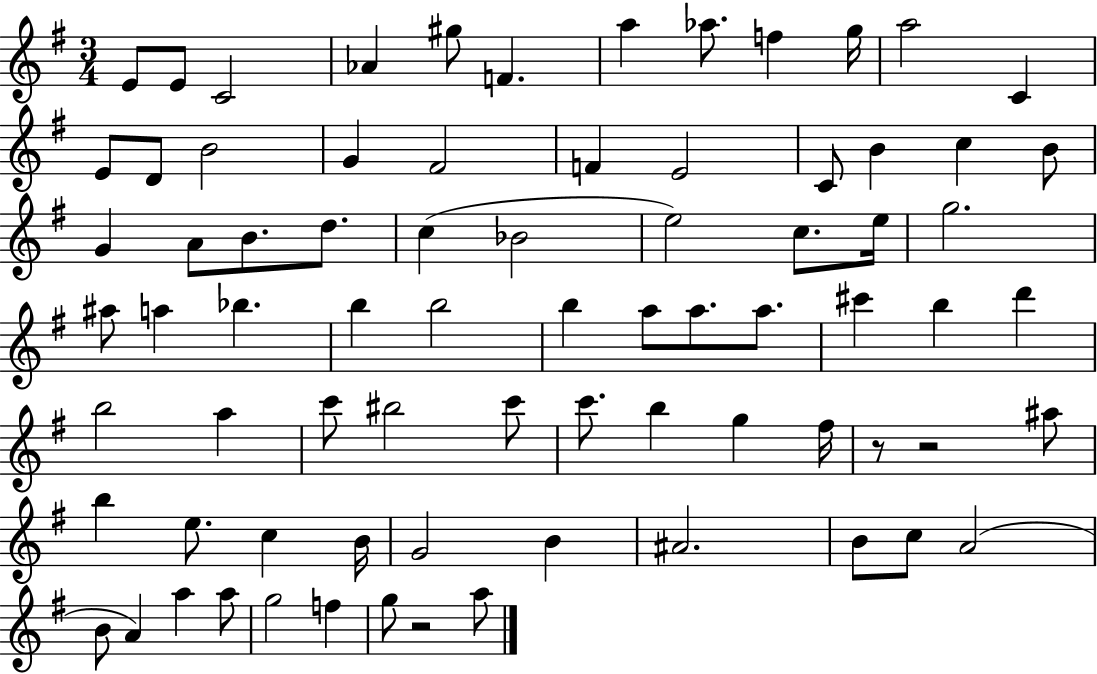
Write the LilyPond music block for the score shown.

{
  \clef treble
  \numericTimeSignature
  \time 3/4
  \key g \major
  e'8 e'8 c'2 | aes'4 gis''8 f'4. | a''4 aes''8. f''4 g''16 | a''2 c'4 | \break e'8 d'8 b'2 | g'4 fis'2 | f'4 e'2 | c'8 b'4 c''4 b'8 | \break g'4 a'8 b'8. d''8. | c''4( bes'2 | e''2) c''8. e''16 | g''2. | \break ais''8 a''4 bes''4. | b''4 b''2 | b''4 a''8 a''8. a''8. | cis'''4 b''4 d'''4 | \break b''2 a''4 | c'''8 bis''2 c'''8 | c'''8. b''4 g''4 fis''16 | r8 r2 ais''8 | \break b''4 e''8. c''4 b'16 | g'2 b'4 | ais'2. | b'8 c''8 a'2( | \break b'8 a'4) a''4 a''8 | g''2 f''4 | g''8 r2 a''8 | \bar "|."
}